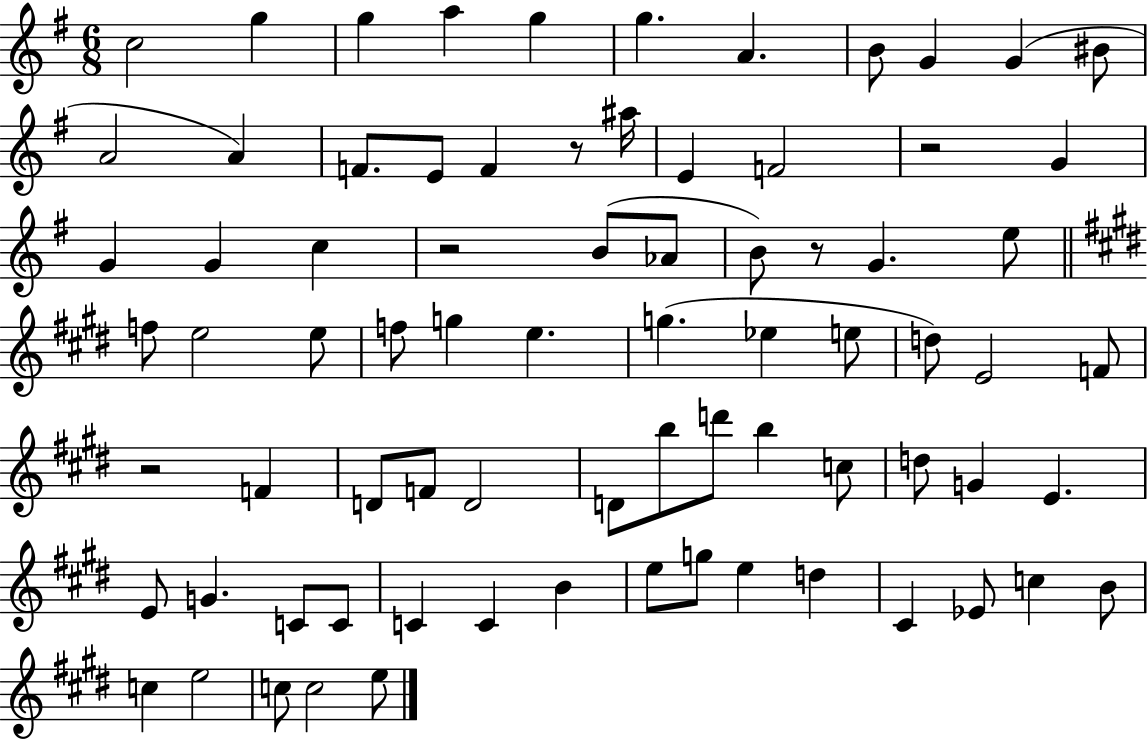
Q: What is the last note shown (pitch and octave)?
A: E5